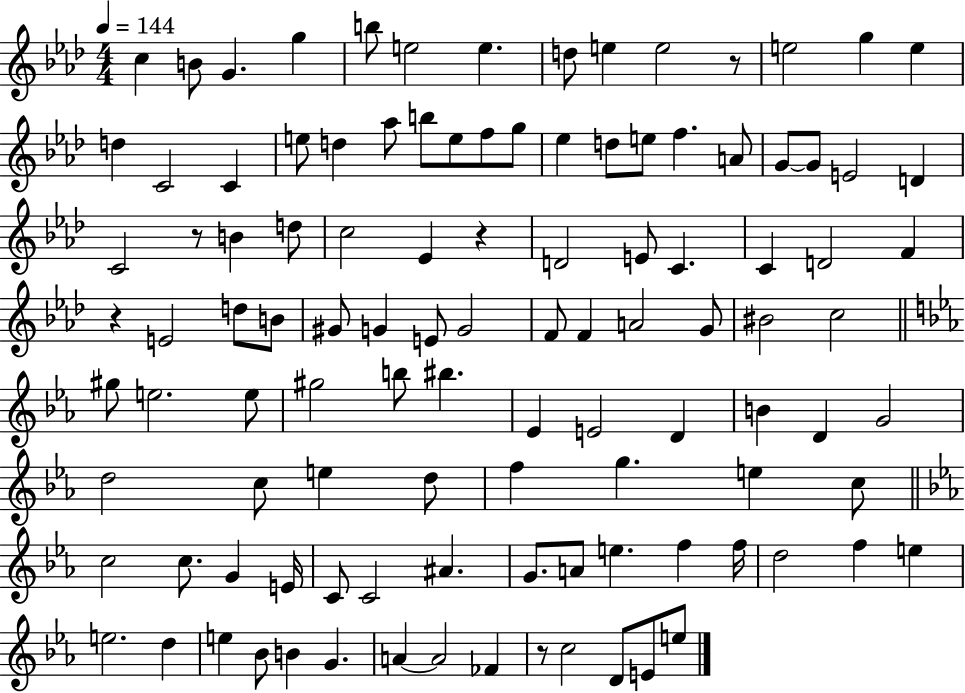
{
  \clef treble
  \numericTimeSignature
  \time 4/4
  \key aes \major
  \tempo 4 = 144
  c''4 b'8 g'4. g''4 | b''8 e''2 e''4. | d''8 e''4 e''2 r8 | e''2 g''4 e''4 | \break d''4 c'2 c'4 | e''8 d''4 aes''8 b''8 e''8 f''8 g''8 | ees''4 d''8 e''8 f''4. a'8 | g'8~ g'8 e'2 d'4 | \break c'2 r8 b'4 d''8 | c''2 ees'4 r4 | d'2 e'8 c'4. | c'4 d'2 f'4 | \break r4 e'2 d''8 b'8 | gis'8 g'4 e'8 g'2 | f'8 f'4 a'2 g'8 | bis'2 c''2 | \break \bar "||" \break \key c \minor gis''8 e''2. e''8 | gis''2 b''8 bis''4. | ees'4 e'2 d'4 | b'4 d'4 g'2 | \break d''2 c''8 e''4 d''8 | f''4 g''4. e''4 c''8 | \bar "||" \break \key ees \major c''2 c''8. g'4 e'16 | c'8 c'2 ais'4. | g'8. a'8 e''4. f''4 f''16 | d''2 f''4 e''4 | \break e''2. d''4 | e''4 bes'8 b'4 g'4. | a'4~ a'2 fes'4 | r8 c''2 d'8 e'8 e''8 | \break \bar "|."
}